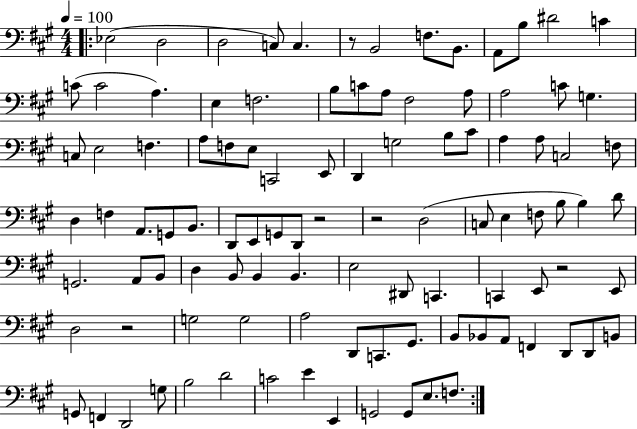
{
  \clef bass
  \numericTimeSignature
  \time 4/4
  \key a \major
  \tempo 4 = 100
  \repeat volta 2 { \bar ".|:" ees2( d2 | d2 c8) c4. | r8 b,2 f8. b,8. | a,8 b8 dis'2 c'4 | \break c'8( c'2 a4.) | e4 f2. | b8 c'8 a8 fis2 a8 | a2 c'8 g4. | \break c8 e2 f4. | a8 f8 e8 c,2 e,8 | d,4 g2 b8 cis'8 | a4 a8 c2 f8 | \break d4 f4 a,8. g,8 b,8. | d,8 e,8 g,8 d,8 r2 | r2 d2( | c8 e4 f8 b8 b4) d'8 | \break g,2. a,8 b,8 | d4 b,8 b,4 b,4. | e2 dis,8 c,4. | c,4 e,8 r2 e,8 | \break d2 r2 | g2 g2 | a2 d,8 c,8. gis,8. | b,8 bes,8 a,8 f,4 d,8 d,8 b,8 | \break g,8 f,4 d,2 g8 | b2 d'2 | c'2 e'4 e,4 | g,2 g,8 e8. f8. | \break }
}